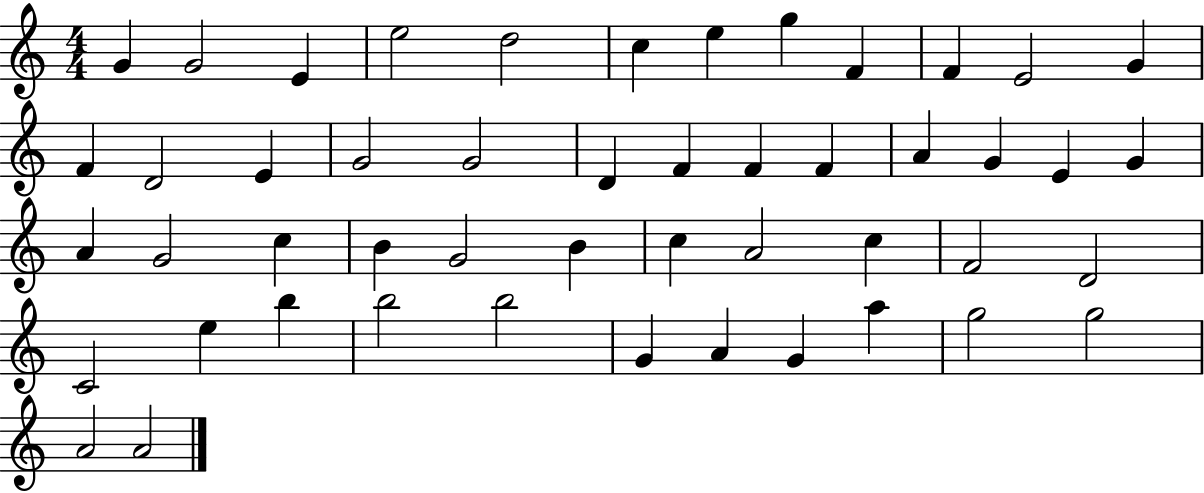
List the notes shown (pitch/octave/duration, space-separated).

G4/q G4/h E4/q E5/h D5/h C5/q E5/q G5/q F4/q F4/q E4/h G4/q F4/q D4/h E4/q G4/h G4/h D4/q F4/q F4/q F4/q A4/q G4/q E4/q G4/q A4/q G4/h C5/q B4/q G4/h B4/q C5/q A4/h C5/q F4/h D4/h C4/h E5/q B5/q B5/h B5/h G4/q A4/q G4/q A5/q G5/h G5/h A4/h A4/h